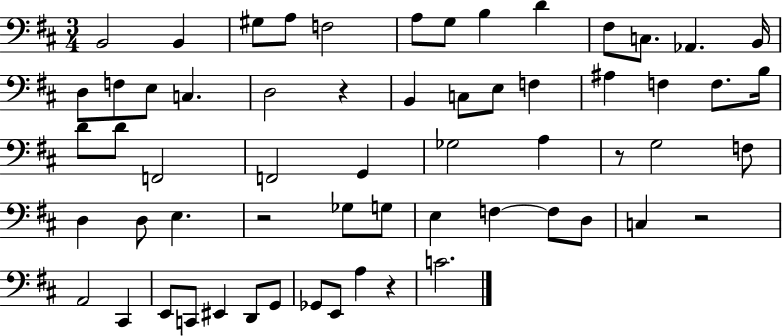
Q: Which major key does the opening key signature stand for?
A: D major